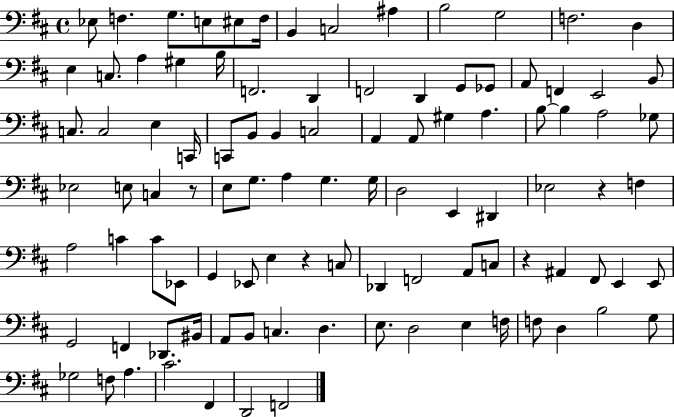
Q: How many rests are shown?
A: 4